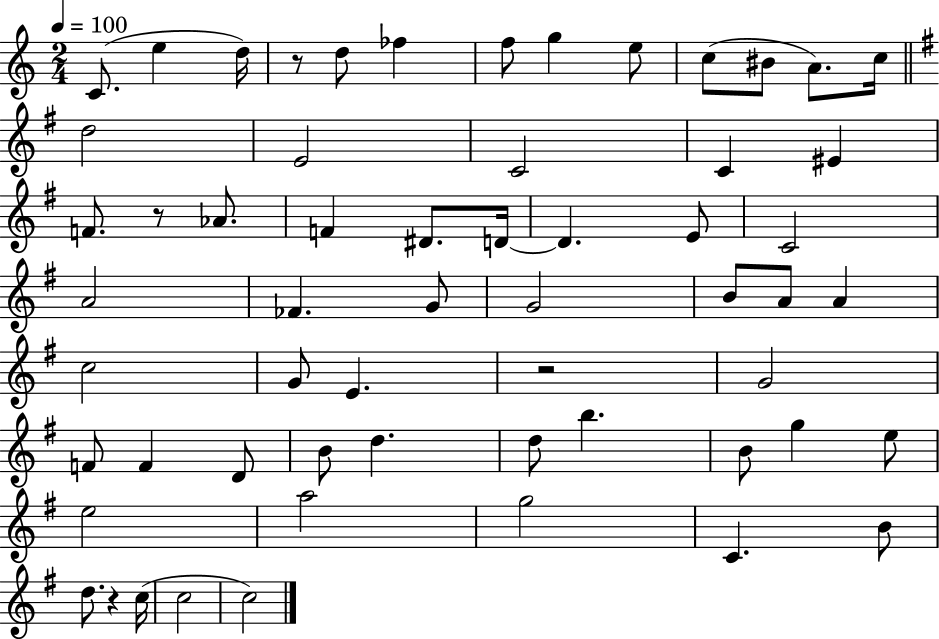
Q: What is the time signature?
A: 2/4